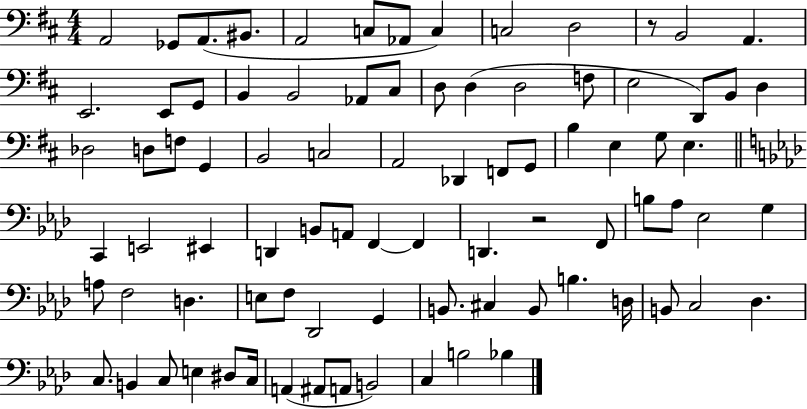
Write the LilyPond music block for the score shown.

{
  \clef bass
  \numericTimeSignature
  \time 4/4
  \key d \major
  a,2 ges,8 a,8.( bis,8. | a,2 c8 aes,8 c4) | c2 d2 | r8 b,2 a,4. | \break e,2. e,8 g,8 | b,4 b,2 aes,8 cis8 | d8 d4( d2 f8 | e2 d,8) b,8 d4 | \break des2 d8 f8 g,4 | b,2 c2 | a,2 des,4 f,8 g,8 | b4 e4 g8 e4. | \break \bar "||" \break \key f \minor c,4 e,2 eis,4 | d,4 b,8 a,8 f,4~ f,4 | d,4. r2 f,8 | b8 aes8 ees2 g4 | \break a8 f2 d4. | e8 f8 des,2 g,4 | b,8. cis4 b,8 b4. d16 | b,8 c2 des4. | \break c8. b,4 c8 e4 dis8 c16 | a,4( ais,8 a,8 b,2) | c4 b2 bes4 | \bar "|."
}